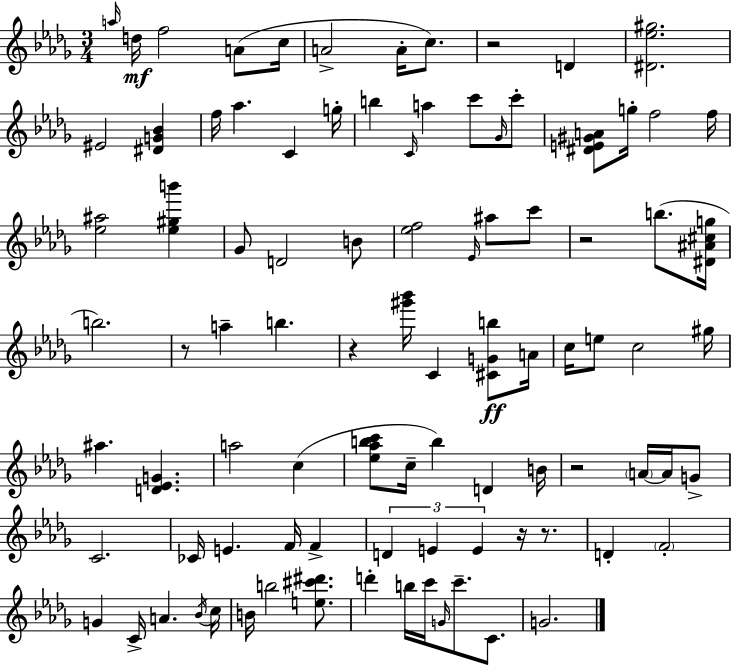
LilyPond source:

{
  \clef treble
  \numericTimeSignature
  \time 3/4
  \key bes \minor
  \grace { a''16 }\mf d''16 f''2 a'8( c''16 | a'2-> a'16-. c''8.) | r2 d'4 | <dis' ees'' gis''>2. | \break eis'2 <dis' g' bes'>4 | f''16 aes''4. c'4 g''16-. | b''4 \grace { c'16 } a''4 c'''8 \grace { ges'16 } c'''8-. | <dis' e' gis' a'>8 g''16-. f''2 f''16 | \break <ees'' ais''>2 <ees'' gis'' b'''>4 | ges'8 d'2 b'8 | <ees'' f''>2 \grace { ees'16 } ais''8 c'''8 | r2 b''8.( <dis' ais' cis'' g''>16 | \break b''2.) | r8 a''4-- b''4. | r4 <gis''' bes'''>16 c'4 <cis' g' b''>8\ff a'16 | c''16 e''8 c''2 gis''16 | \break ais''4. <d' ees' g'>4. | a''2 c''4( | <ees'' aes'' b'' c'''>8 c''16-- b''4) d'4 b'16 | r2 \parenthesize a'16~ a'16 g'8-> | \break c'2. | ces'16 e'4. f'16 f'4-> | \tuplet 3/2 { d'4 e'4 e'4 } r16 r8. | d'4-. \parenthesize f'2-. | \break g'4 c'16-> a'4. \acciaccatura { bes'16 } c''16 | b'16 b''2 <e'' cis''' dis'''>8. | d'''4-. b''16 c'''16 \grace { g'16 } c'''8.-- c'8. | g'2. | \break \bar "|."
}